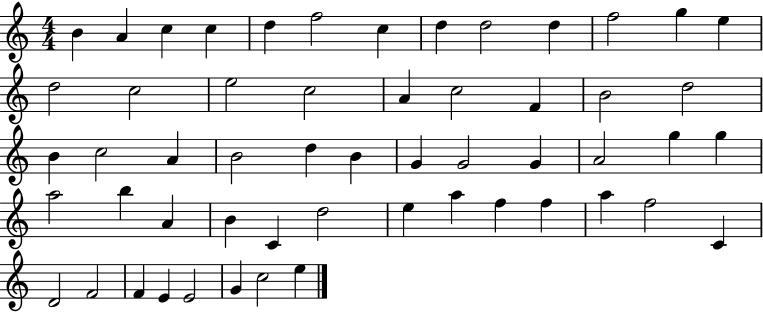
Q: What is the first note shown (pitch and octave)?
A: B4